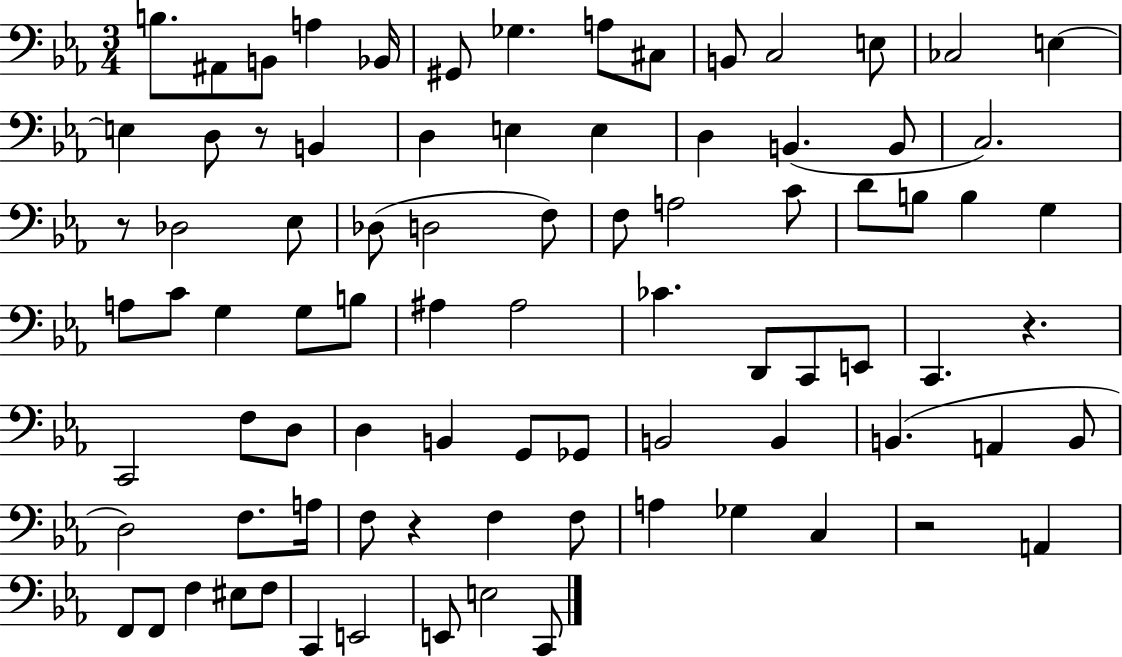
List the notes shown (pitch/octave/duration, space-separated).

B3/e. A#2/e B2/e A3/q Bb2/s G#2/e Gb3/q. A3/e C#3/e B2/e C3/h E3/e Cb3/h E3/q E3/q D3/e R/e B2/q D3/q E3/q E3/q D3/q B2/q. B2/e C3/h. R/e Db3/h Eb3/e Db3/e D3/h F3/e F3/e A3/h C4/e D4/e B3/e B3/q G3/q A3/e C4/e G3/q G3/e B3/e A#3/q A#3/h Cb4/q. D2/e C2/e E2/e C2/q. R/q. C2/h F3/e D3/e D3/q B2/q G2/e Gb2/e B2/h B2/q B2/q. A2/q B2/e D3/h F3/e. A3/s F3/e R/q F3/q F3/e A3/q Gb3/q C3/q R/h A2/q F2/e F2/e F3/q E#3/e F3/e C2/q E2/h E2/e E3/h C2/e